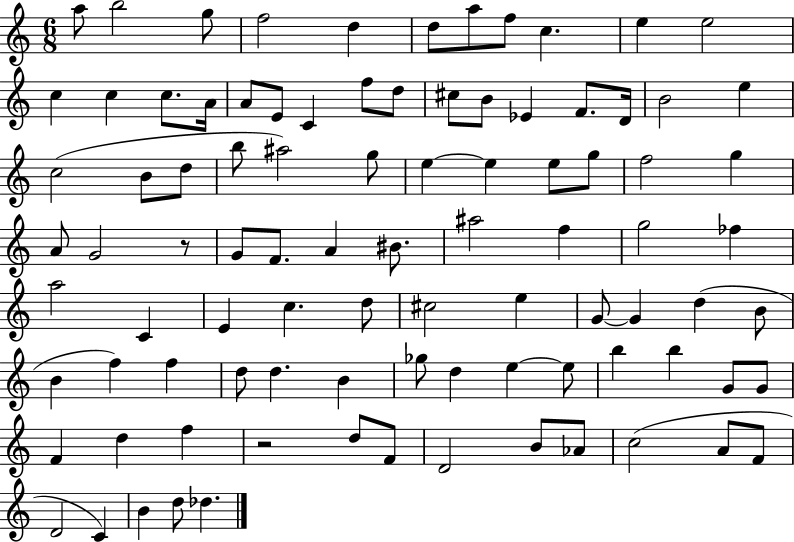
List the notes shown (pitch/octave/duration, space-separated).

A5/e B5/h G5/e F5/h D5/q D5/e A5/e F5/e C5/q. E5/q E5/h C5/q C5/q C5/e. A4/s A4/e E4/e C4/q F5/e D5/e C#5/e B4/e Eb4/q F4/e. D4/s B4/h E5/q C5/h B4/e D5/e B5/e A#5/h G5/e E5/q E5/q E5/e G5/e F5/h G5/q A4/e G4/h R/e G4/e F4/e. A4/q B#4/e. A#5/h F5/q G5/h Fb5/q A5/h C4/q E4/q C5/q. D5/e C#5/h E5/q G4/e G4/q D5/q B4/e B4/q F5/q F5/q D5/e D5/q. B4/q Gb5/e D5/q E5/q E5/e B5/q B5/q G4/e G4/e F4/q D5/q F5/q R/h D5/e F4/e D4/h B4/e Ab4/e C5/h A4/e F4/e D4/h C4/q B4/q D5/e Db5/q.